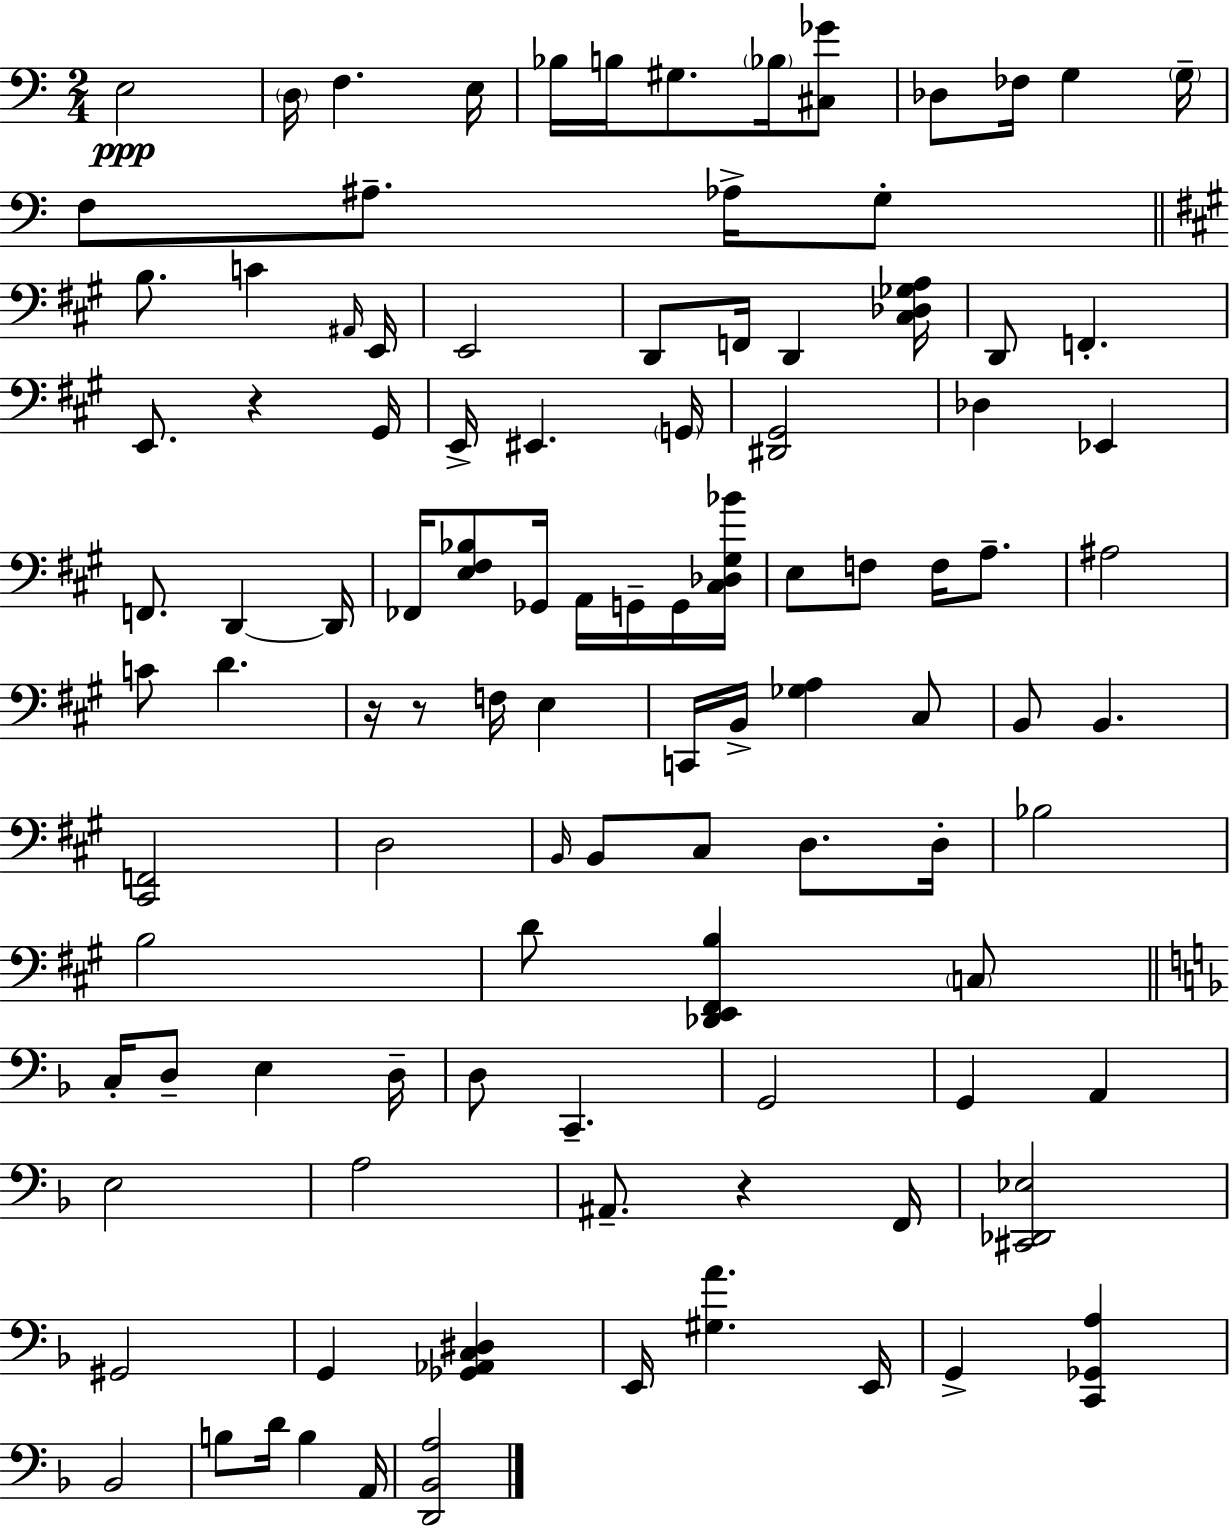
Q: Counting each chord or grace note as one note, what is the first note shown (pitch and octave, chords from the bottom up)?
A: E3